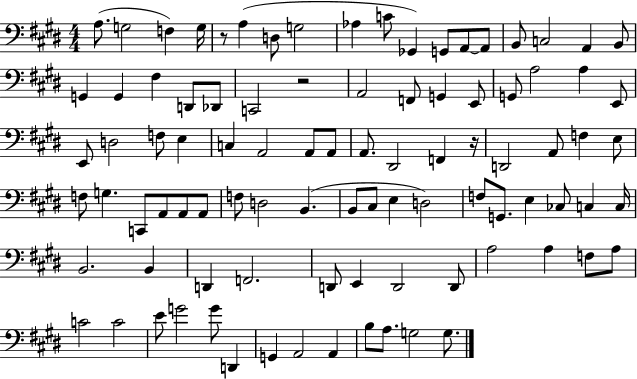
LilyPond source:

{
  \clef bass
  \numericTimeSignature
  \time 4/4
  \key e \major
  a8.( g2 f4) g16 | r8 a4( d8 g2 | aes4 c'8 ges,4) g,8 a,8~ a,8 | b,8 c2 a,4 b,8 | \break g,4 g,4 fis4 d,8 des,8 | c,2 r2 | a,2 f,8 g,4 e,8 | g,8 a2 a4 e,8 | \break e,8 d2 f8 e4 | c4 a,2 a,8 a,8 | a,8. dis,2 f,4 r16 | d,2 a,8 f4 e8 | \break f8 g4. c,8 a,8 a,8 a,8 | f8 d2 b,4.( | b,8 cis8 e4 d2) | f8 g,8. e4 ces8 c4 c16 | \break b,2. b,4 | d,4 f,2. | d,8 e,4 d,2 d,8 | a2 a4 f8 a8 | \break c'2 c'2 | e'8 g'2 g'8 d,4 | g,4 a,2 a,4 | b8 a8. g2 g8. | \break \bar "|."
}